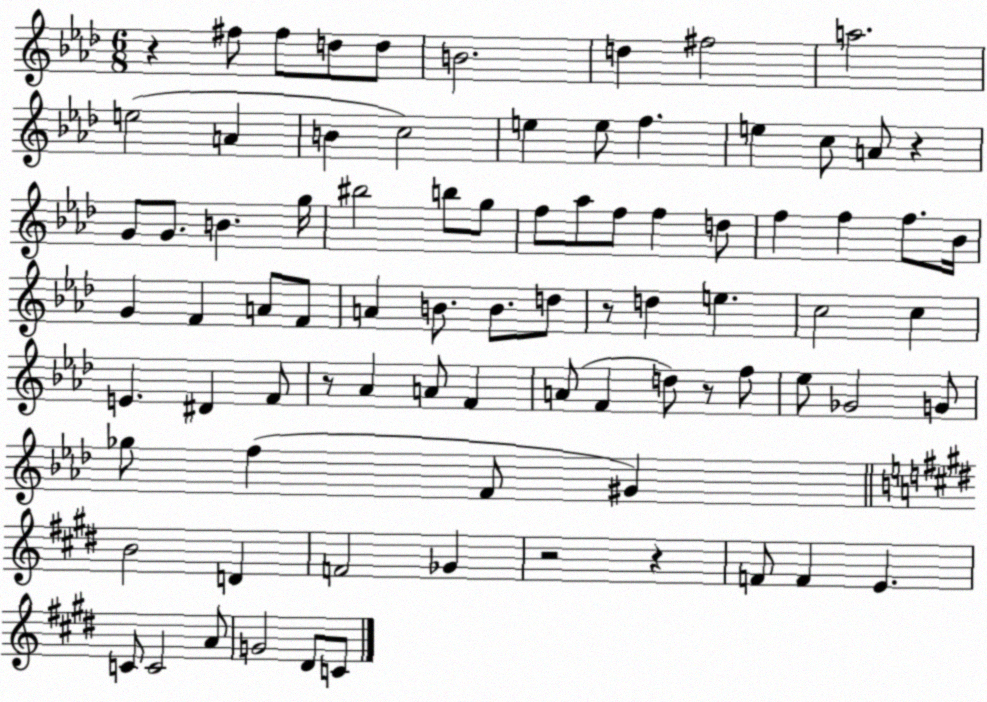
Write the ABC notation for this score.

X:1
T:
M:6/8
L:1/8
K:Ab
z2 ^f ^f =d =d | =B6 | =d2 ^f4 | =a6 |
(=e4 =A2 | =B2 c4) | =e2 =e f3 | =e2 c =A z2 |
G G3/2 =B3 g/2 | ^b4 =b g | f a f f2 =d | f2 f2 f3/2 B/2 |
G2 F2 =A F | =A2 =B3/2 =B3/2 =d | z =d2 =e3 | c4 c2 |
=E3 ^D2 F | z A2 =A F2 | (=A F2 =d) z f | e _G4 =G |
_g (f2 F ^G2) ||
K:E
B4 =D2 | =F4 _G2 | z4 z2 | =F =F2 E3 |
=C =C4 A | =G4 D =C |]